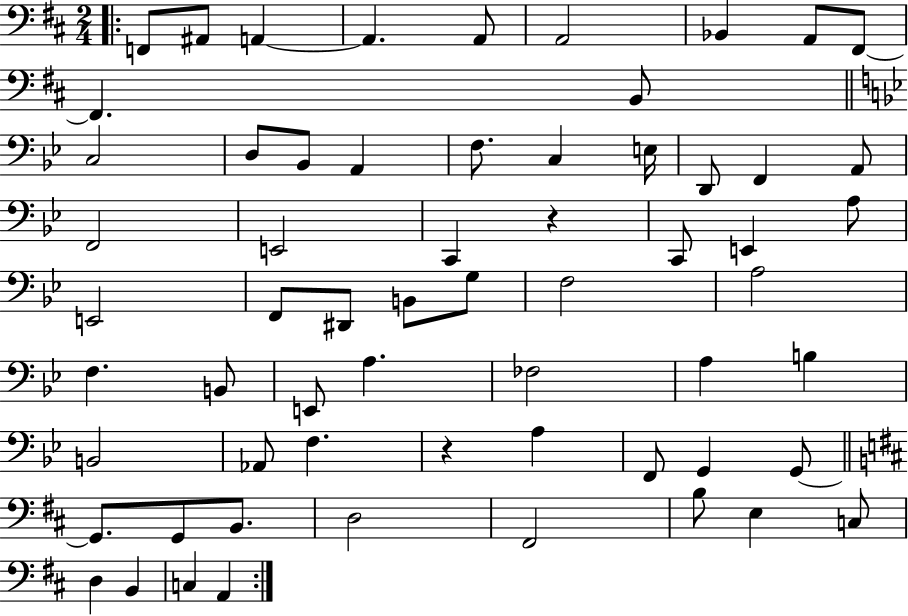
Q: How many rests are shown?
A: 2